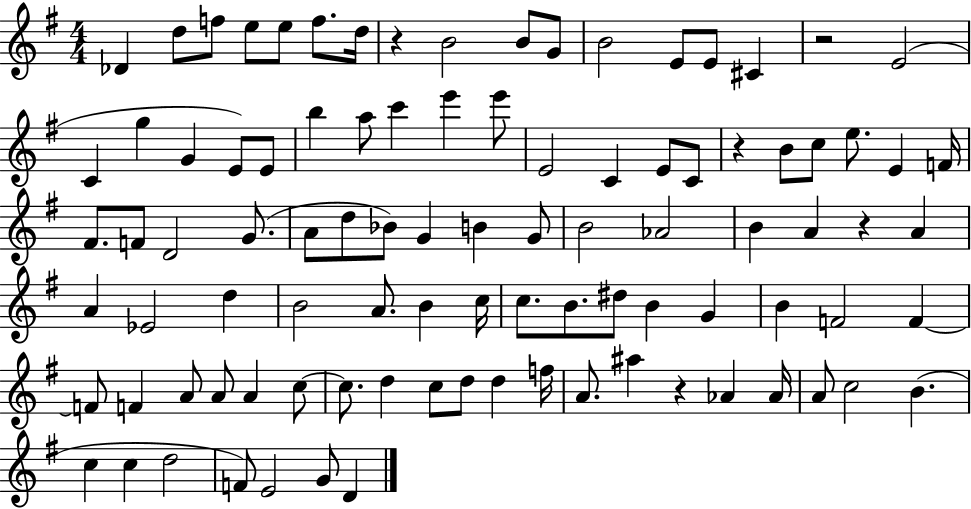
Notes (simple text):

Db4/q D5/e F5/e E5/e E5/e F5/e. D5/s R/q B4/h B4/e G4/e B4/h E4/e E4/e C#4/q R/h E4/h C4/q G5/q G4/q E4/e E4/e B5/q A5/e C6/q E6/q E6/e E4/h C4/q E4/e C4/e R/q B4/e C5/e E5/e. E4/q F4/s F#4/e. F4/e D4/h G4/e. A4/e D5/e Bb4/e G4/q B4/q G4/e B4/h Ab4/h B4/q A4/q R/q A4/q A4/q Eb4/h D5/q B4/h A4/e. B4/q C5/s C5/e. B4/e. D#5/e B4/q G4/q B4/q F4/h F4/q F4/e F4/q A4/e A4/e A4/q C5/e C5/e. D5/q C5/e D5/e D5/q F5/s A4/e. A#5/q R/q Ab4/q Ab4/s A4/e C5/h B4/q. C5/q C5/q D5/h F4/e E4/h G4/e D4/q